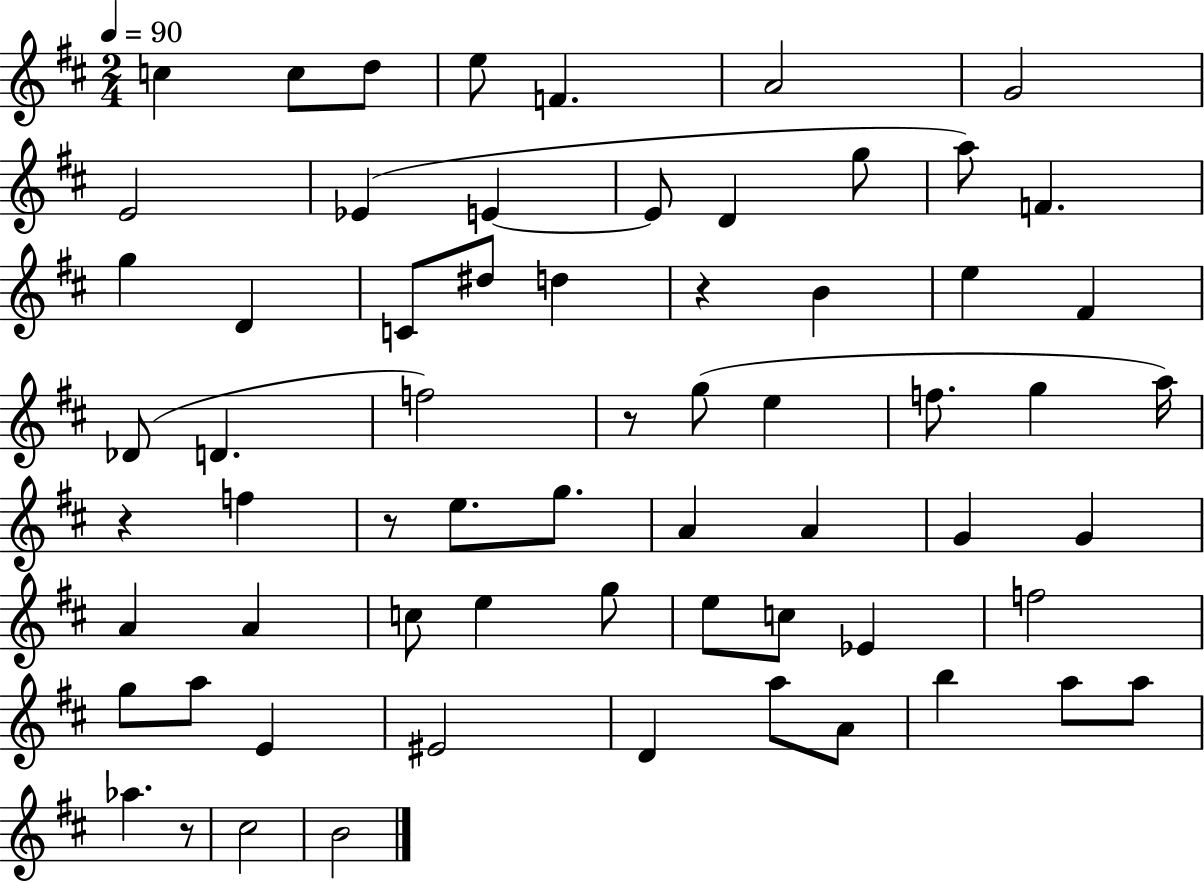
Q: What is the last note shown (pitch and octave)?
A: B4